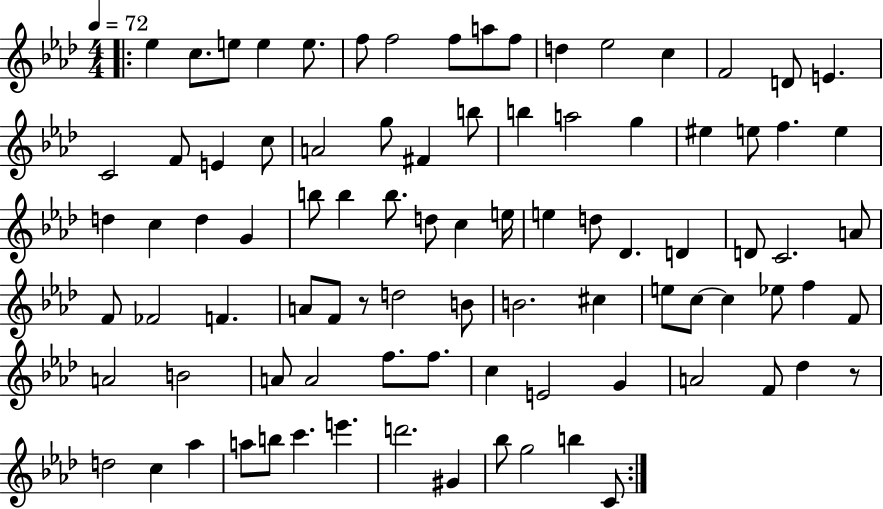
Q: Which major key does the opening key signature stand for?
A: Ab major